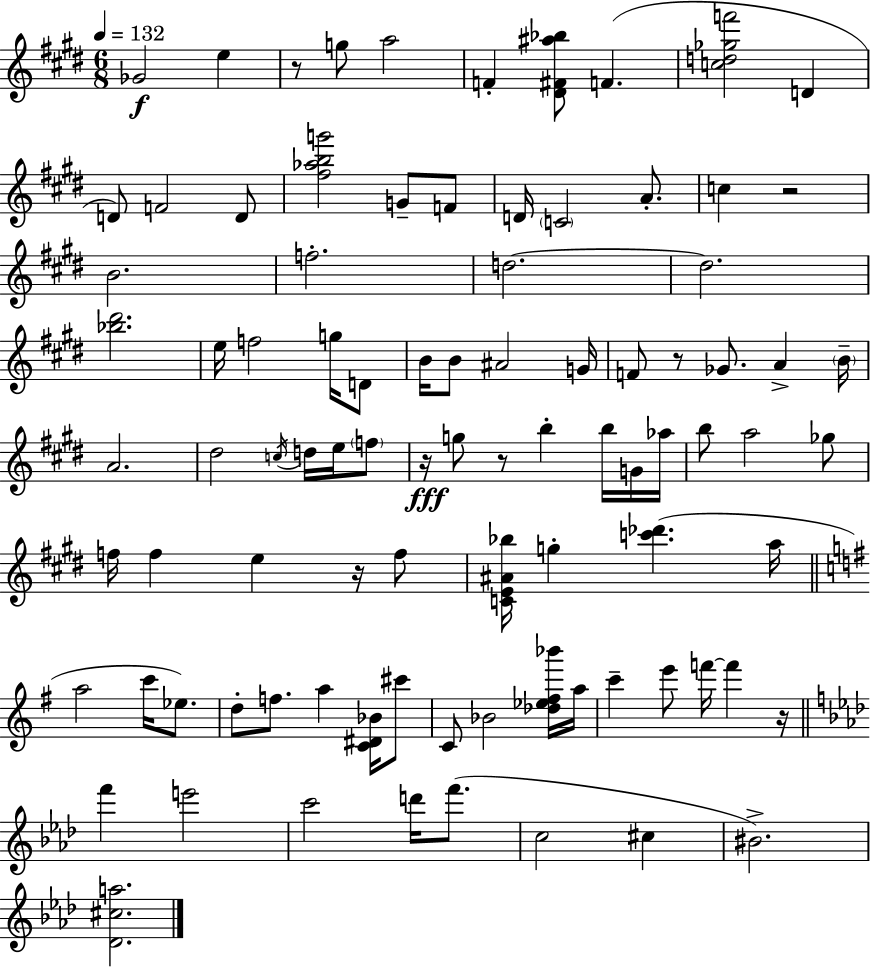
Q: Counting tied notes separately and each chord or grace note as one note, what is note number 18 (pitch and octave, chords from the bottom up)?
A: A4